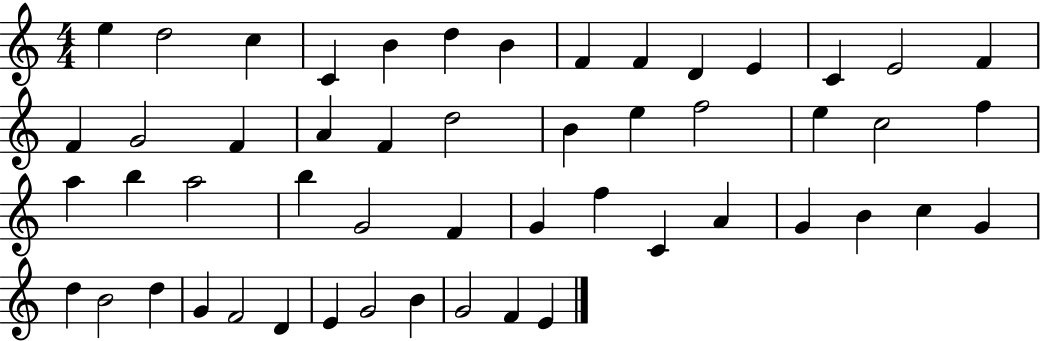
{
  \clef treble
  \numericTimeSignature
  \time 4/4
  \key c \major
  e''4 d''2 c''4 | c'4 b'4 d''4 b'4 | f'4 f'4 d'4 e'4 | c'4 e'2 f'4 | \break f'4 g'2 f'4 | a'4 f'4 d''2 | b'4 e''4 f''2 | e''4 c''2 f''4 | \break a''4 b''4 a''2 | b''4 g'2 f'4 | g'4 f''4 c'4 a'4 | g'4 b'4 c''4 g'4 | \break d''4 b'2 d''4 | g'4 f'2 d'4 | e'4 g'2 b'4 | g'2 f'4 e'4 | \break \bar "|."
}